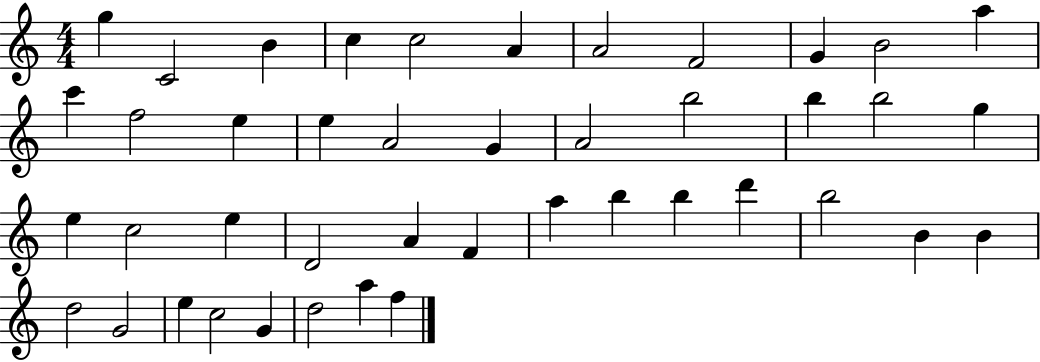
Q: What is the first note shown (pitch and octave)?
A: G5